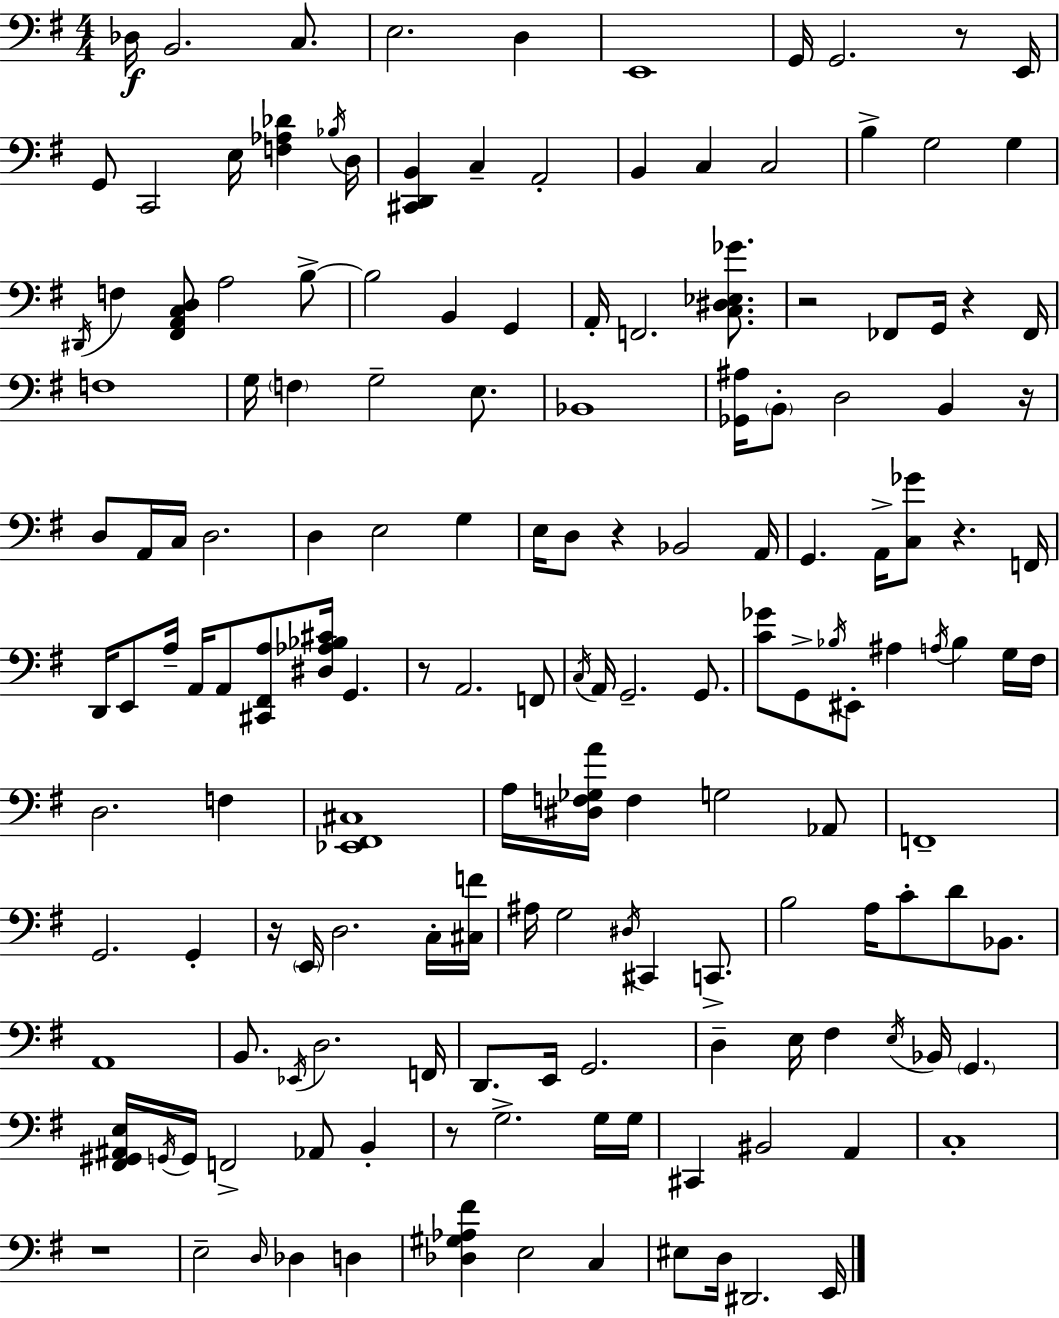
{
  \clef bass
  \numericTimeSignature
  \time 4/4
  \key g \major
  des16\f b,2. c8. | e2. d4 | e,1 | g,16 g,2. r8 e,16 | \break g,8 c,2 e16 <f aes des'>4 \acciaccatura { bes16 } d16 | <cis, d, b,>4 c4-- a,2-. | b,4 c4 c2 | b4-> g2 g4 | \break \acciaccatura { dis,16 } f4 <fis, a, c d>8 a2 b8->~ | b2 b,4 g,4 | a,16-. f,2. <c dis ees ges'>8. | r2 fes,8 g,16 r4 fes,16 | \break f1 | g16 \parenthesize f4 g2-- e8. | bes,1 | <ges, ais>16 \parenthesize b,8-. d2 b,4 r16 | \break d8 a,16 c16 d2. | d4 e2 g4 | e16 d8 r4 bes,2 a,16 | g,4. a,16-> <c ges'>8 r4. f,16 | \break d,16 e,8 a16-- a,16 a,8 <cis, fis, a>8 <dis aes bes cis'>16 g,4. | r8 a,2. f,8 | \acciaccatura { c16 } a,16 g,2.-- g,8. | <c' ges'>8 g,8-> \acciaccatura { bes16 } eis,8-. ais4 \acciaccatura { a16 } bes4 g16 fis16 | \break d2. f4 | <ees, fis, cis>1 | a16 <dis f ges a'>16 f4 g2 aes,8 | f,1-- | \break g,2. g,4-. | r16 \parenthesize e,16 d2. c16-. <cis f'>16 | ais16 g2 \acciaccatura { dis16 } cis,4 c,8.-> | b2 a16 c'8-. d'8 bes,8. | \break a,1 | b,8. \acciaccatura { ees,16 } d2. f,16 | d,8. e,16 g,2. | d4-- e16 fis4 \acciaccatura { e16 } bes,16 \parenthesize g,4. | \break <fis, gis, ais, e>16 \acciaccatura { g,16 } g,16 f,2-> aes,8 b,4-. | r8 g2.-> g16 g16 | cis,4 bis,2 a,4 | c1-. | \break r1 | e2-- \grace { d16 } des4 d4 | <des gis aes fis'>4 e2 c4 | eis8 d16 dis,2. e,16 | \break \bar "|."
}